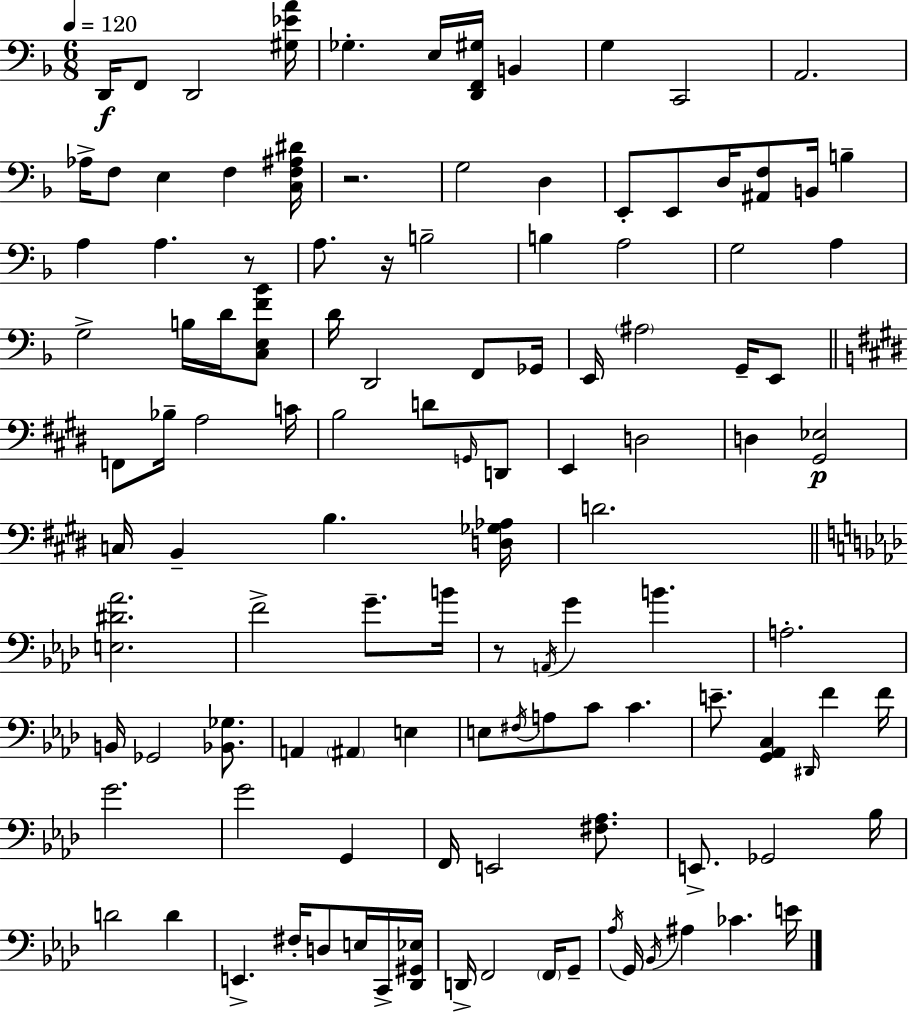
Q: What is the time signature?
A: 6/8